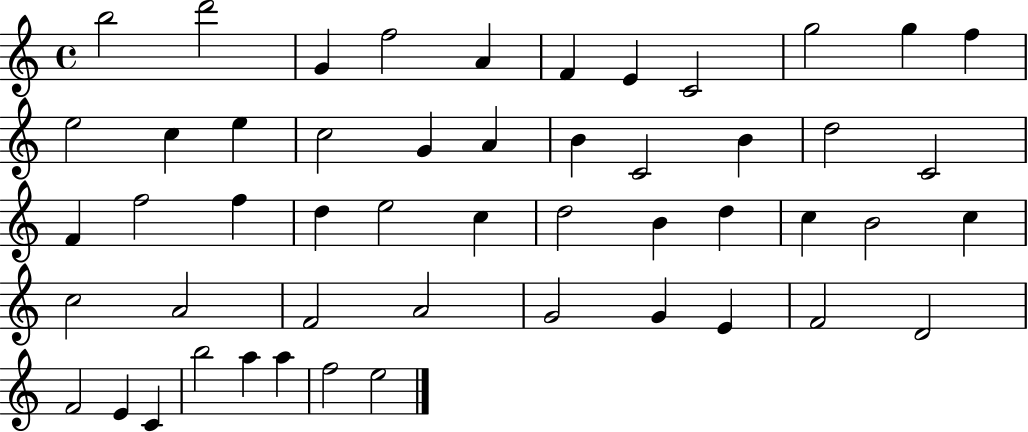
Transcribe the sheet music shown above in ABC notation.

X:1
T:
M:C
L:1/8
K:C
b4 d'4 | G2 f4 A2 | F2 E2 C4 | g4 g2 f2 |
e4 c2 e2 | c4 G2 A2 | B2 C4 B2 | d4 C4 |
F2 f4 f2 | d2 e4 c2 | d4 B2 d2 | c2 B4 c2 |
c4 A4 | F4 A4 | G4 G2 E2 | F4 D4 |
F4 E2 C2 | b4 a2 a2 | f4 e4 |]